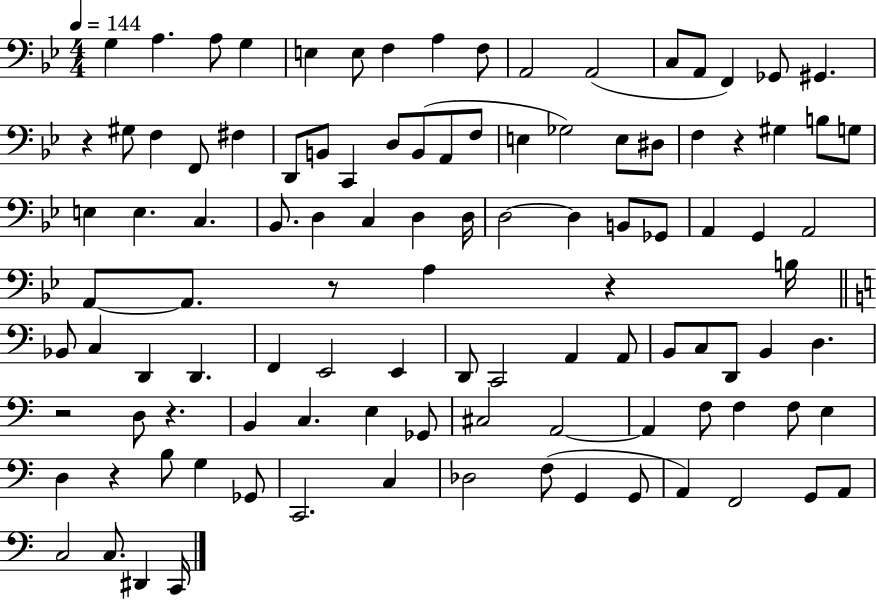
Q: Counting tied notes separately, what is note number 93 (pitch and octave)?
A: A2